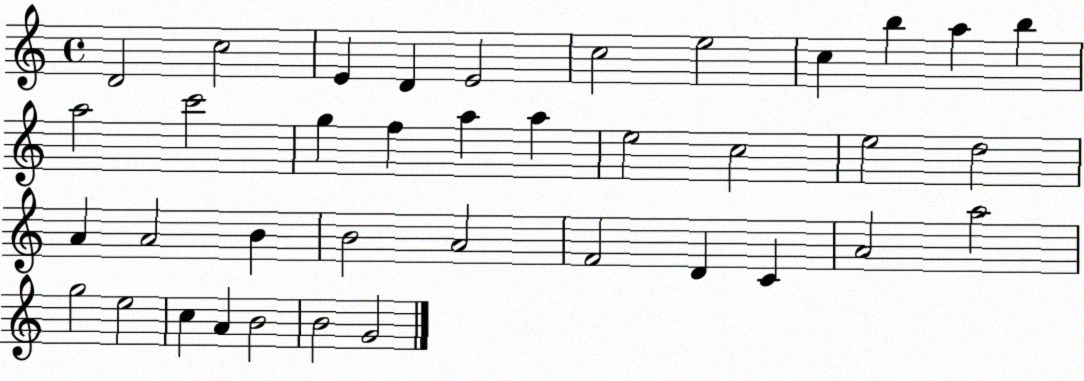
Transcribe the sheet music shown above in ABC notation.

X:1
T:
M:C
L:1/8
K:C
D4 c4 | E2 D2 E4 | c4 e4 | c2 b2 a2 b2 |
a4 c'4 | g2 f2 a2 a2 | e4 c4 | e4 d4 |
A2 A4 B2 | B4 A4 | F4 D2 C2 | A4 a4 |
g4 e4 | c2 A2 B4 | B4 G4 |]